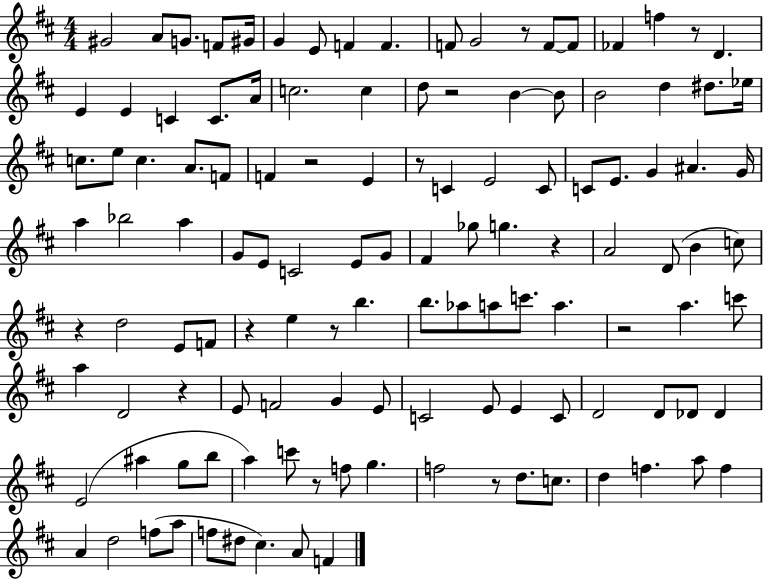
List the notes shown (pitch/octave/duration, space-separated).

G#4/h A4/e G4/e. F4/e G#4/s G4/q E4/e F4/q F4/q. F4/e G4/h R/e F4/e F4/e Fb4/q F5/q R/e D4/q. E4/q E4/q C4/q C4/e. A4/s C5/h. C5/q D5/e R/h B4/q B4/e B4/h D5/q D#5/e. Eb5/s C5/e. E5/e C5/q. A4/e. F4/e F4/q R/h E4/q R/e C4/q E4/h C4/e C4/e E4/e. G4/q A#4/q. G4/s A5/q Bb5/h A5/q G4/e E4/e C4/h E4/e G4/e F#4/q Gb5/e G5/q. R/q A4/h D4/e B4/q C5/e R/q D5/h E4/e F4/e R/q E5/q R/e B5/q. B5/e. Ab5/e A5/e C6/e. A5/q. R/h A5/q. C6/e A5/q D4/h R/q E4/e F4/h G4/q E4/e C4/h E4/e E4/q C4/e D4/h D4/e Db4/e Db4/q E4/h A#5/q G5/e B5/e A5/q C6/e R/e F5/e G5/q. F5/h R/e D5/e. C5/e. D5/q F5/q. A5/e F5/q A4/q D5/h F5/e A5/e F5/e D#5/e C#5/q. A4/e F4/q